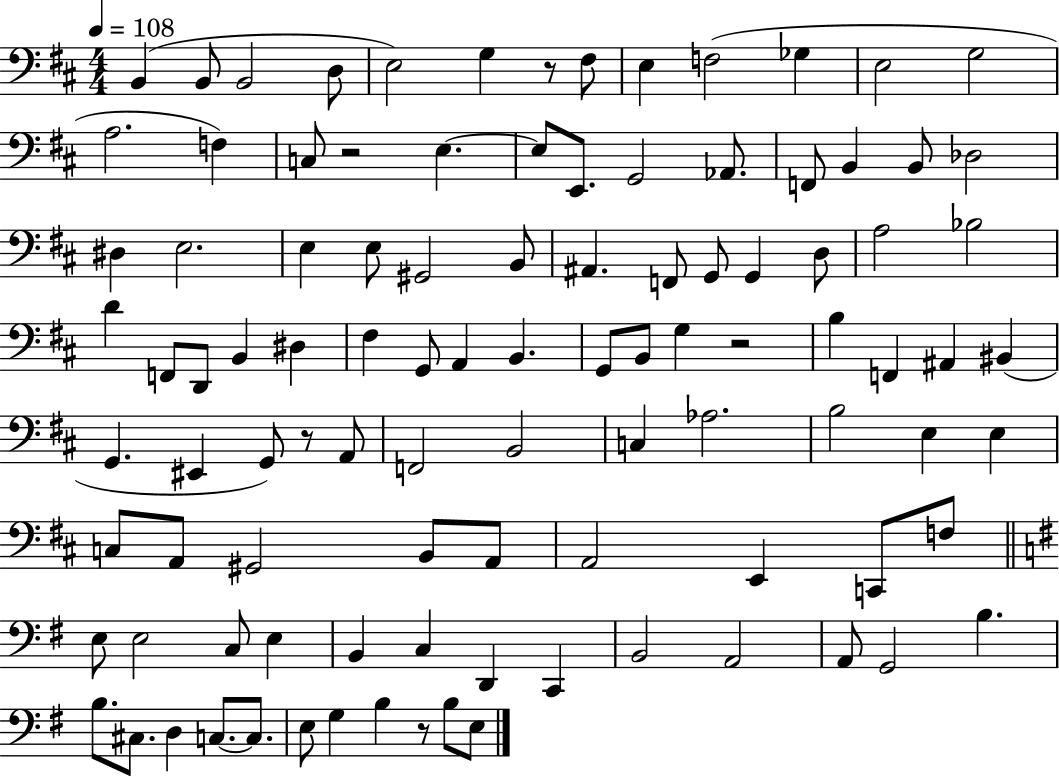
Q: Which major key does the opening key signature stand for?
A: D major